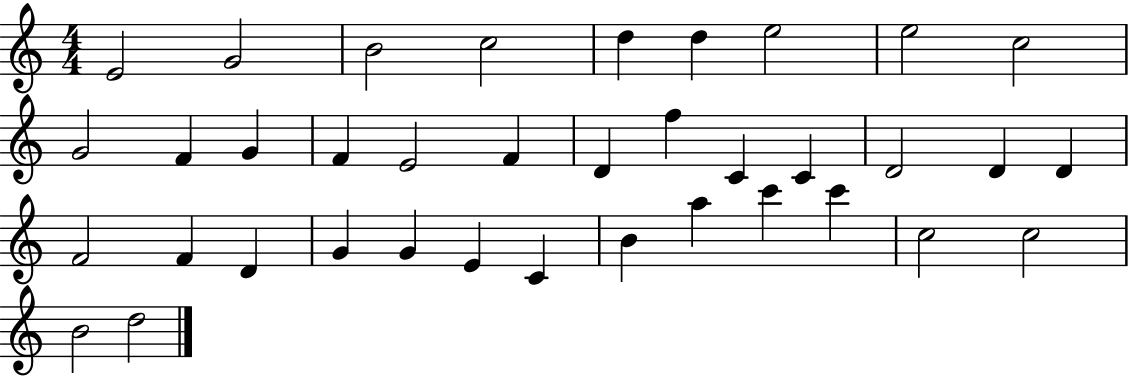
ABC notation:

X:1
T:
M:4/4
L:1/8
K:C
E4 G4 | B4 c4 | d2 d2 e4 | e4 c4 |
G4 F2 G2 | F2 E4 F2 | D2 f2 C2 C2 | D4 D2 D2 |
F4 F2 D2 | G2 G2 E2 C2 | B2 a2 c'2 c'2 | c4 c4 |
B4 d4 |]